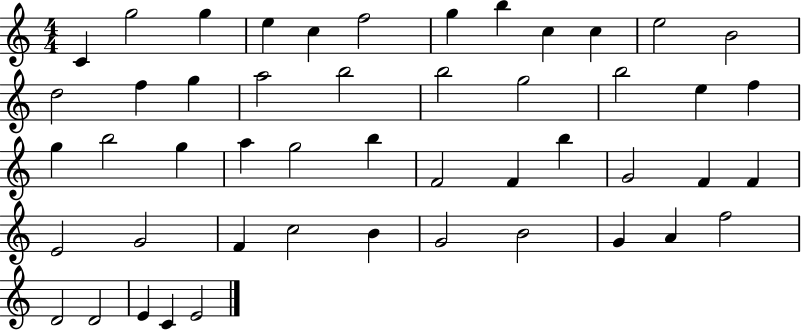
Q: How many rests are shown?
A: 0